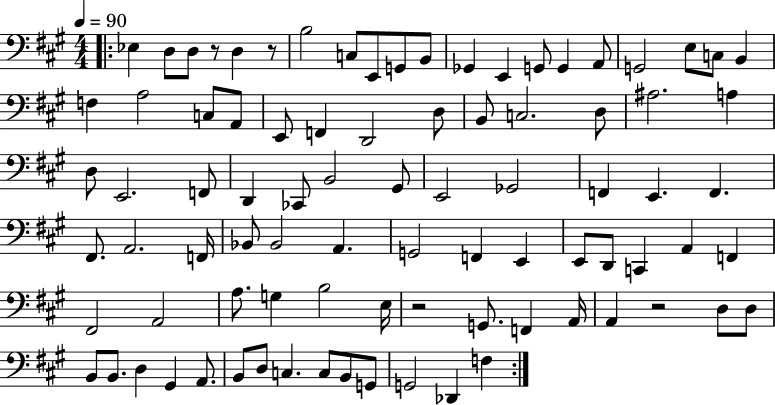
{
  \clef bass
  \numericTimeSignature
  \time 4/4
  \key a \major
  \tempo 4 = 90
  \repeat volta 2 { \bar ".|:" ees4 d8 d8 r8 d4 r8 | b2 c8 e,8 g,8 b,8 | ges,4 e,4 g,8 g,4 a,8 | g,2 e8 c8 b,4 | \break f4 a2 c8 a,8 | e,8 f,4 d,2 d8 | b,8 c2. d8 | ais2. a4 | \break d8 e,2. f,8 | d,4 ces,8 b,2 gis,8 | e,2 ges,2 | f,4 e,4. f,4. | \break fis,8. a,2. f,16 | bes,8 bes,2 a,4. | g,2 f,4 e,4 | e,8 d,8 c,4 a,4 f,4 | \break fis,2 a,2 | a8. g4 b2 e16 | r2 g,8. f,4 a,16 | a,4 r2 d8 d8 | \break b,8 b,8. d4 gis,4 a,8. | b,8 d8 c4. c8 b,8 g,8 | g,2 des,4 f4 | }
}